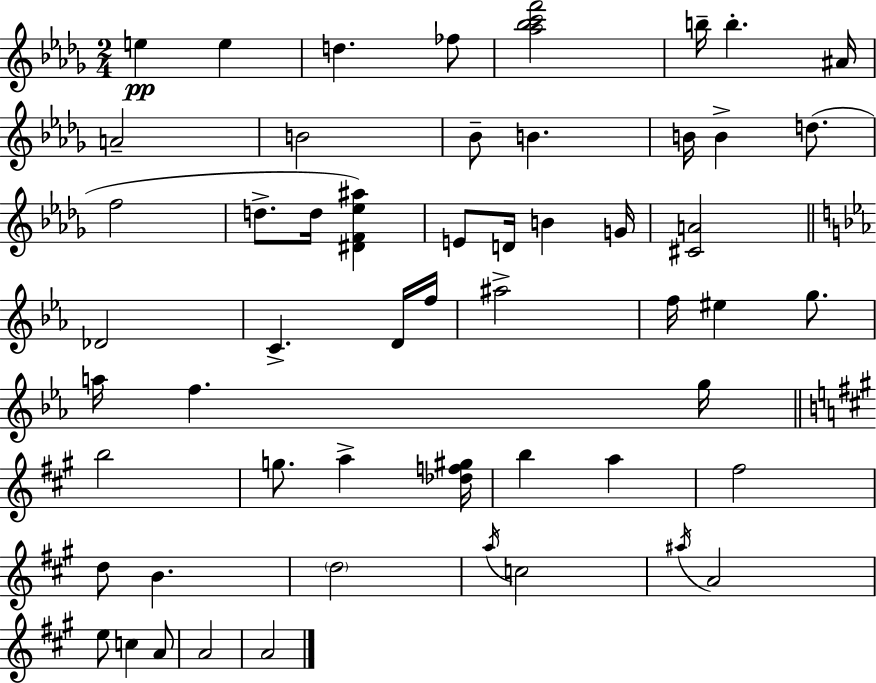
X:1
T:
M:2/4
L:1/8
K:Bbm
!pp!=e2 =e2 | =d3 _f | [abc'f']4 | !tenuto!=b/2 .=b3 ^A/2 |
!tenuto!=A4 | =B4 | !tenuto!B =B3 | =B/2 !accent!=B2 (=d3/2 |
f4 | !accent!=d3/2 =d/2 [^DFe^a]2) | =E =D/2 =B2 =G/2 | [^C=A]4 ||
K:Eb
_D4 | !accent!C3 D/2 f/2 | !accent!^a4 | f/2 ^e2 g3/2 |
=a/2 f3 g/2 ||
K:A
b4 | =g3/2 !accent!a2 [_d=f^g]/2 | b2 a2 | f4 |
d B3 | d4 | {/a/2} =c4 | {/^a/2} =A4 |
e =c2 A | A4 | A4 |]